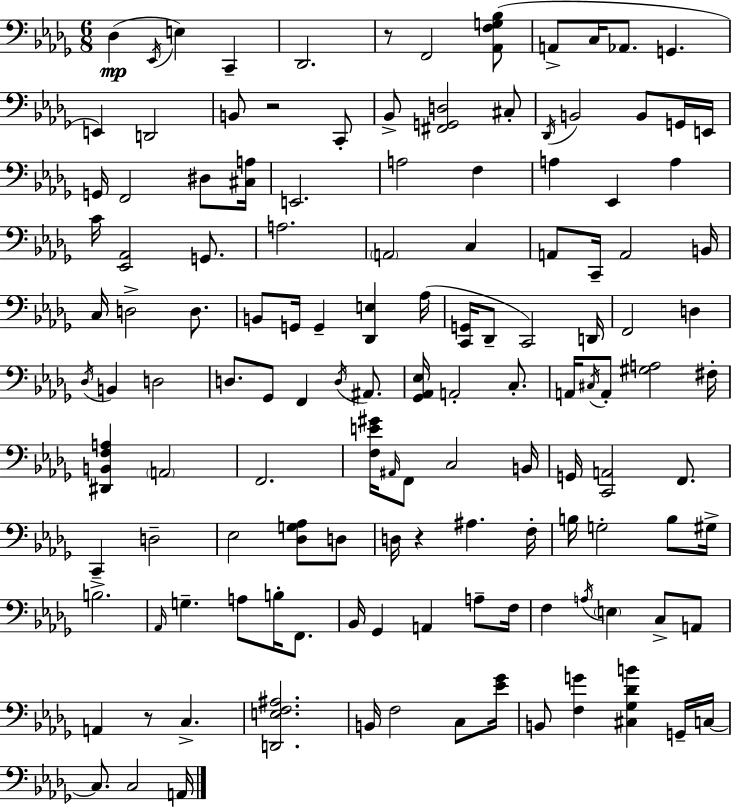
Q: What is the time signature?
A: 6/8